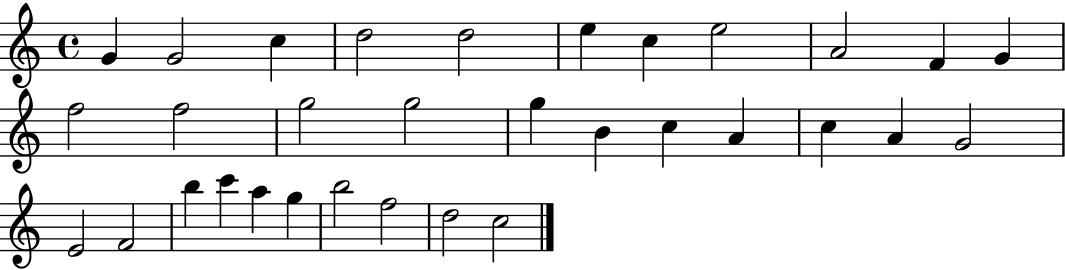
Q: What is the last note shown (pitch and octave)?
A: C5